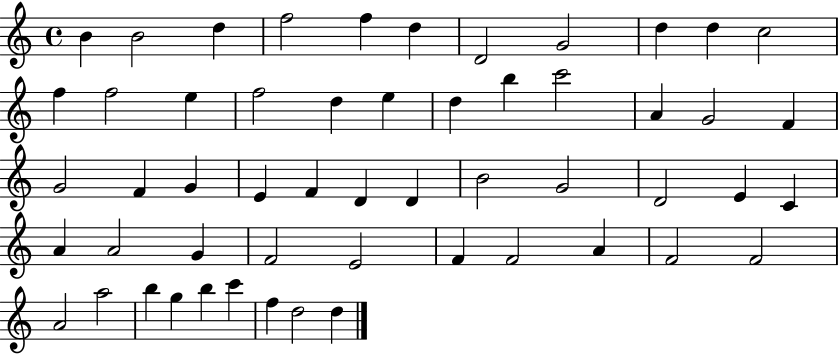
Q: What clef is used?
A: treble